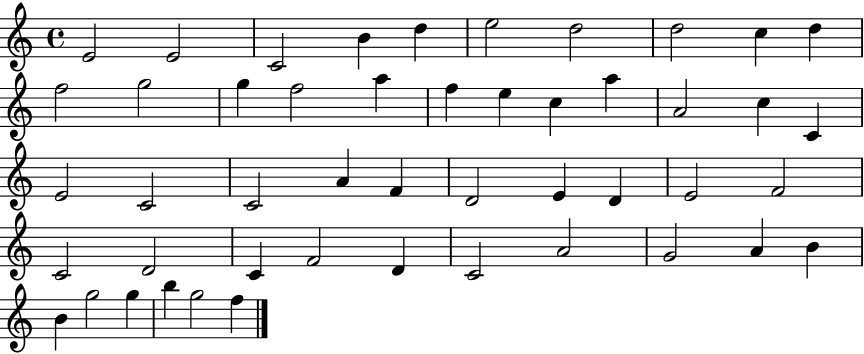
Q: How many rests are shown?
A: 0